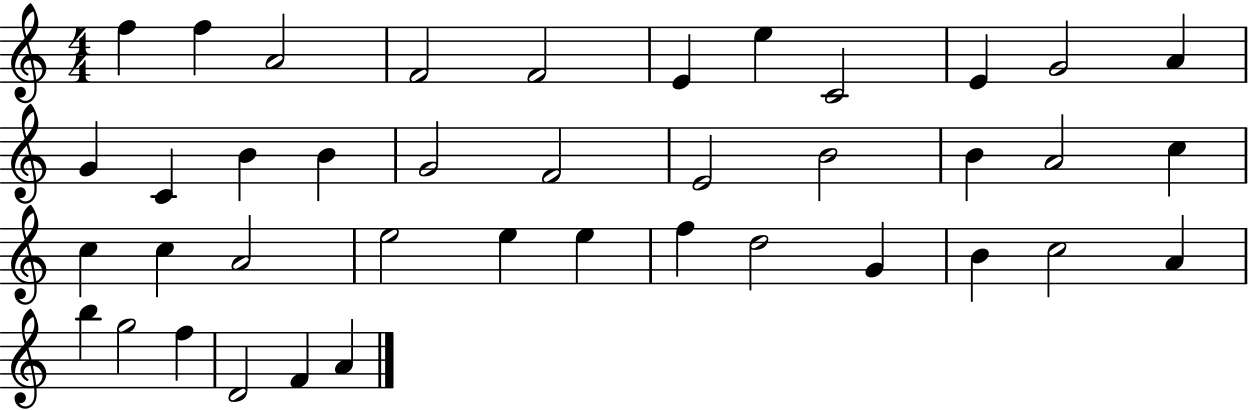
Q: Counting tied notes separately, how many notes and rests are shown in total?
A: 40